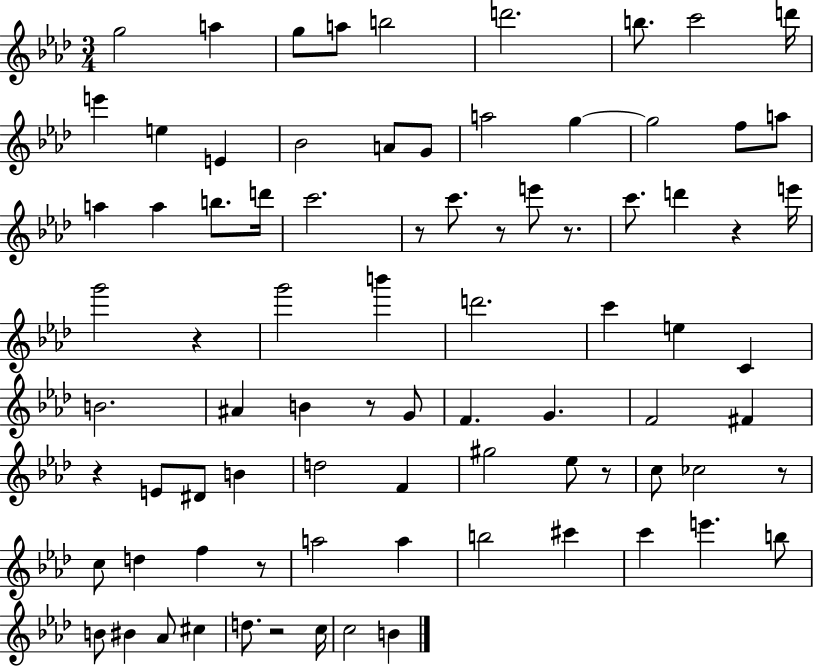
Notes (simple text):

G5/h A5/q G5/e A5/e B5/h D6/h. B5/e. C6/h D6/s E6/q E5/q E4/q Bb4/h A4/e G4/e A5/h G5/q G5/h F5/e A5/e A5/q A5/q B5/e. D6/s C6/h. R/e C6/e. R/e E6/e R/e. C6/e. D6/q R/q E6/s G6/h R/q G6/h B6/q D6/h. C6/q E5/q C4/q B4/h. A#4/q B4/q R/e G4/e F4/q. G4/q. F4/h F#4/q R/q E4/e D#4/e B4/q D5/h F4/q G#5/h Eb5/e R/e C5/e Cb5/h R/e C5/e D5/q F5/q R/e A5/h A5/q B5/h C#6/q C6/q E6/q. B5/e B4/e B#4/q Ab4/e C#5/q D5/e. R/h C5/s C5/h B4/q